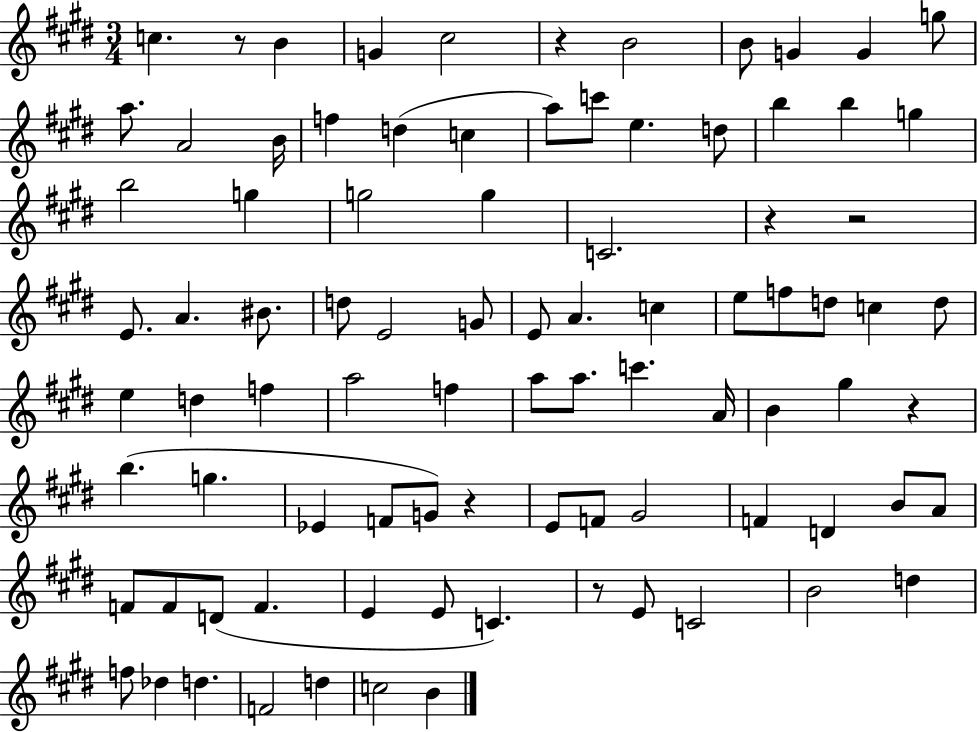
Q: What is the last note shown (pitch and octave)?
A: B4